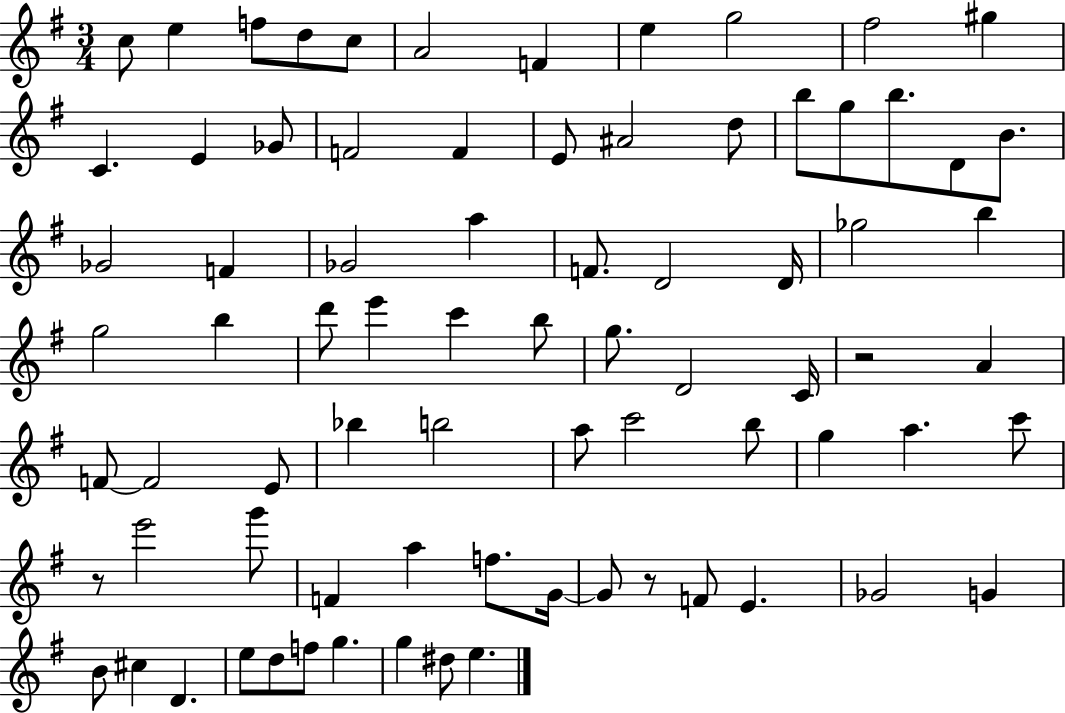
C5/e E5/q F5/e D5/e C5/e A4/h F4/q E5/q G5/h F#5/h G#5/q C4/q. E4/q Gb4/e F4/h F4/q E4/e A#4/h D5/e B5/e G5/e B5/e. D4/e B4/e. Gb4/h F4/q Gb4/h A5/q F4/e. D4/h D4/s Gb5/h B5/q G5/h B5/q D6/e E6/q C6/q B5/e G5/e. D4/h C4/s R/h A4/q F4/e F4/h E4/e Bb5/q B5/h A5/e C6/h B5/e G5/q A5/q. C6/e R/e E6/h G6/e F4/q A5/q F5/e. G4/s G4/e R/e F4/e E4/q. Gb4/h G4/q B4/e C#5/q D4/q. E5/e D5/e F5/e G5/q. G5/q D#5/e E5/q.